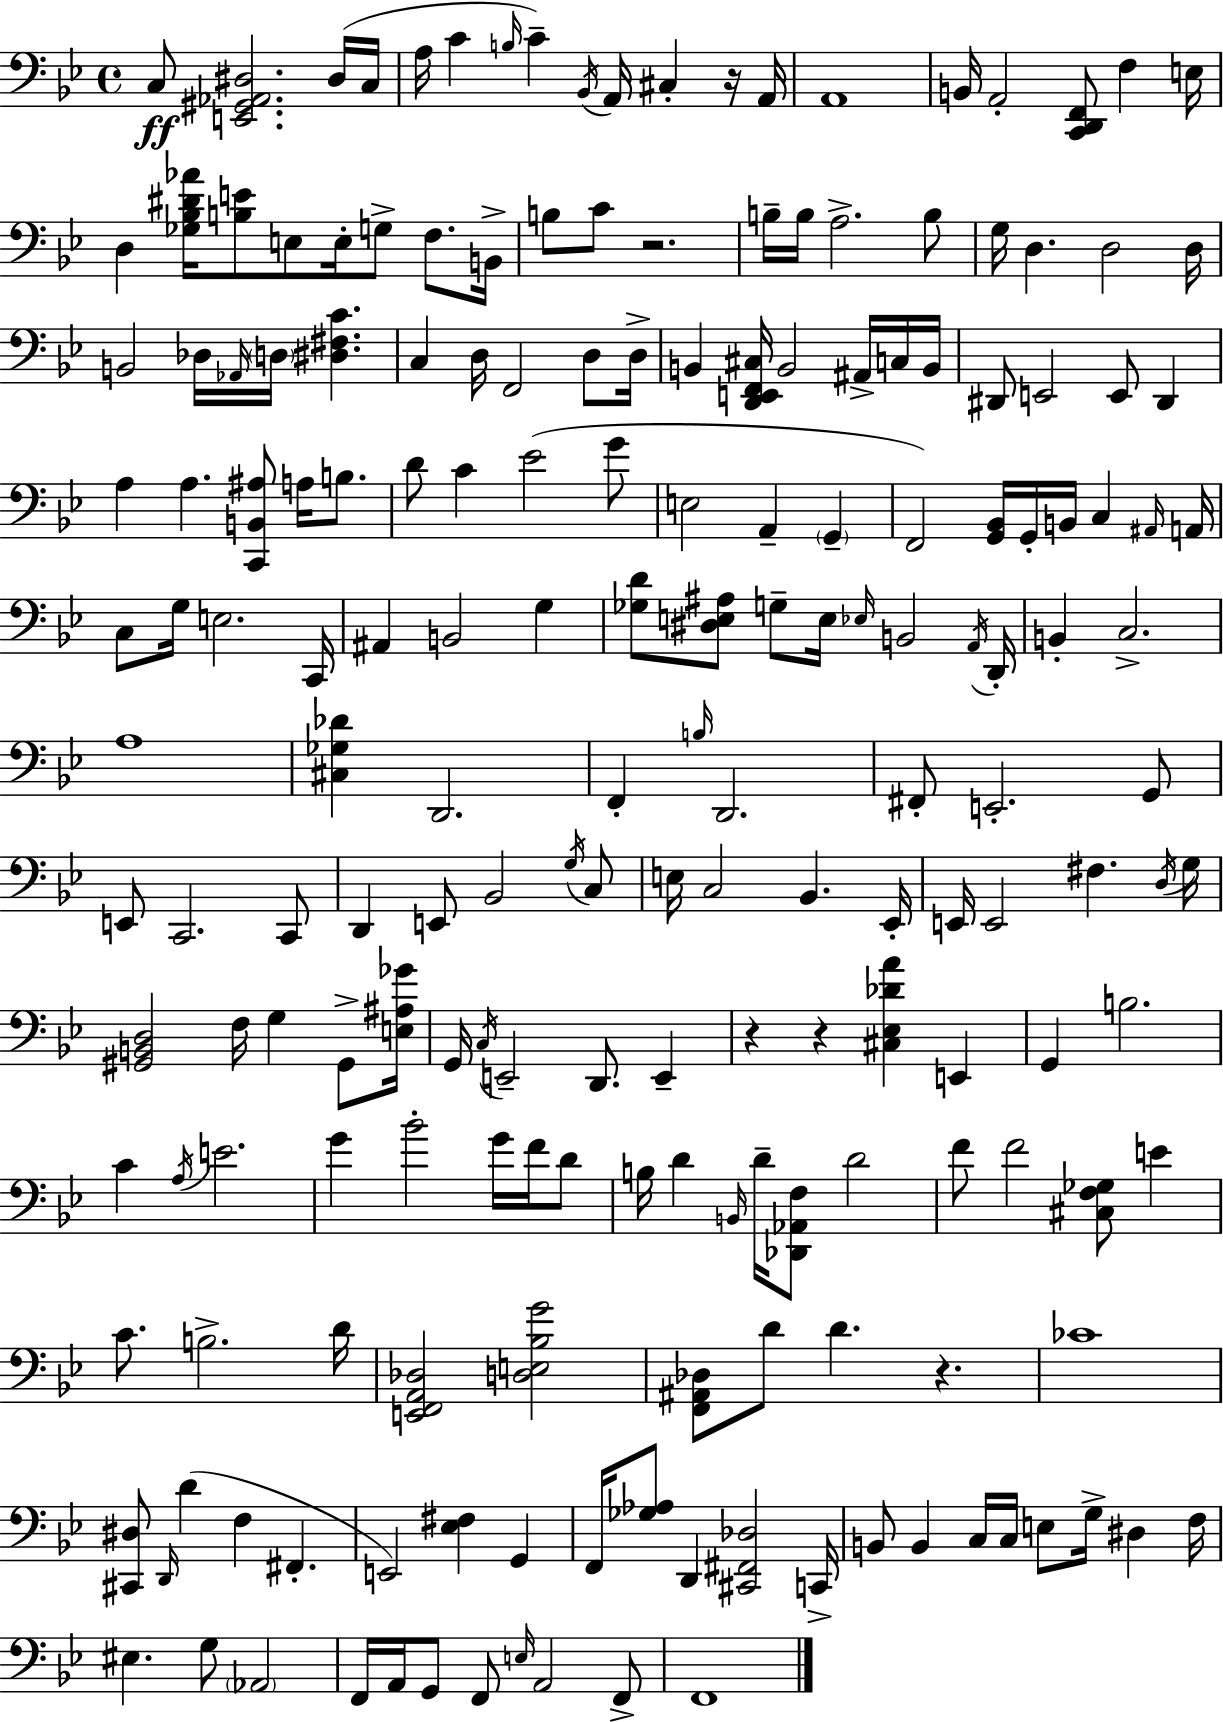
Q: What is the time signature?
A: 4/4